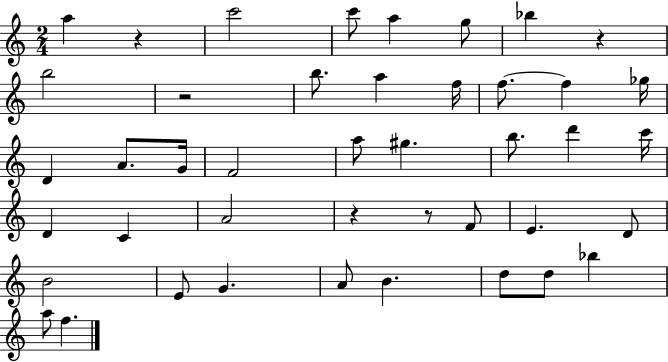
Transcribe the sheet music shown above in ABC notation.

X:1
T:
M:2/4
L:1/8
K:C
a2 z2 | c'4 | c' a2 g | _b2 z2 |
b4 | z4 | b3/2 a2 f/2 | f3/2- f2 _g/2 |
D2 A3/2 G/2 | F4 | a ^g3 | b3/2 d'2 c'/2 |
D2 C2 | A4 | z2 z F | E3 D |
B4 | E G3 | A B3 | d d _b2 |
a f3 |]